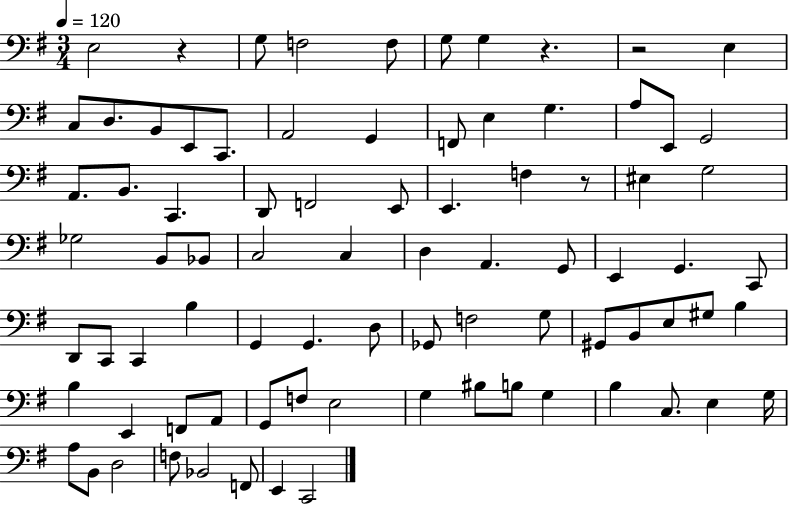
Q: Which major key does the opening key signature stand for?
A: G major